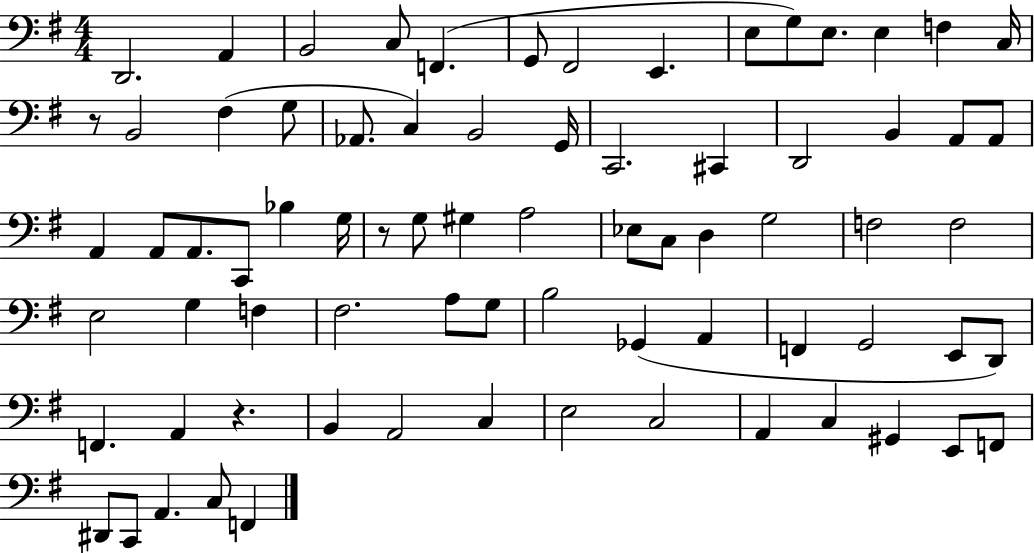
{
  \clef bass
  \numericTimeSignature
  \time 4/4
  \key g \major
  d,2. a,4 | b,2 c8 f,4.( | g,8 fis,2 e,4. | e8 g8) e8. e4 f4 c16 | \break r8 b,2 fis4( g8 | aes,8. c4) b,2 g,16 | c,2. cis,4 | d,2 b,4 a,8 a,8 | \break a,4 a,8 a,8. c,8 bes4 g16 | r8 g8 gis4 a2 | ees8 c8 d4 g2 | f2 f2 | \break e2 g4 f4 | fis2. a8 g8 | b2 ges,4( a,4 | f,4 g,2 e,8 d,8) | \break f,4. a,4 r4. | b,4 a,2 c4 | e2 c2 | a,4 c4 gis,4 e,8 f,8 | \break dis,8 c,8 a,4. c8 f,4 | \bar "|."
}